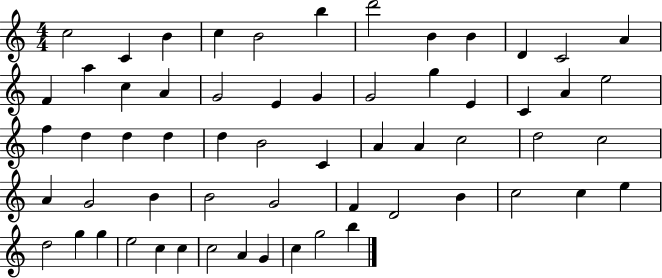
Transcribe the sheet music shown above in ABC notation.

X:1
T:
M:4/4
L:1/8
K:C
c4 C2 B2 | c2 B4 b2 | d'4 B2 B2 | D2 C4 A2 |
F2 a2 c2 A2 | G4 E2 G2 | G4 g2 E2 | C2 A2 e4 |
f2 d2 d2 d2 | d2 B4 C2 | A2 A2 c4 | d4 c4 |
A2 G4 B2 | B4 G4 | F2 D4 B2 | c4 c2 e2 |
d4 g2 g2 | e4 c2 c2 | c4 A2 G2 | c2 g4 b2 |]